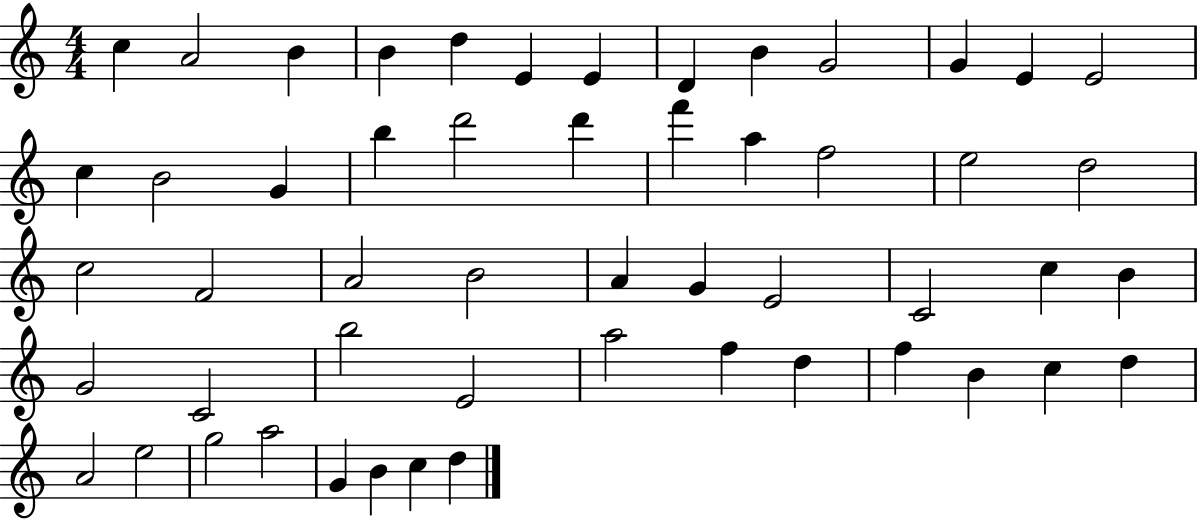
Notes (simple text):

C5/q A4/h B4/q B4/q D5/q E4/q E4/q D4/q B4/q G4/h G4/q E4/q E4/h C5/q B4/h G4/q B5/q D6/h D6/q F6/q A5/q F5/h E5/h D5/h C5/h F4/h A4/h B4/h A4/q G4/q E4/h C4/h C5/q B4/q G4/h C4/h B5/h E4/h A5/h F5/q D5/q F5/q B4/q C5/q D5/q A4/h E5/h G5/h A5/h G4/q B4/q C5/q D5/q